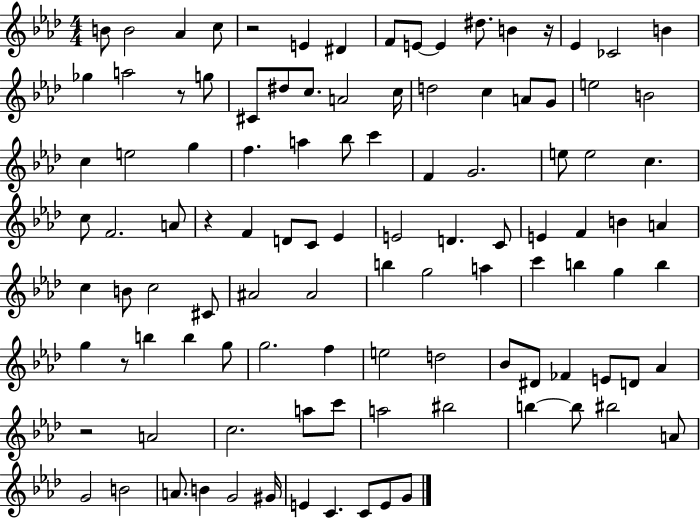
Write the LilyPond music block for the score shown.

{
  \clef treble
  \numericTimeSignature
  \time 4/4
  \key aes \major
  b'8 b'2 aes'4 c''8 | r2 e'4 dis'4 | f'8 e'8~ e'4 dis''8. b'4 r16 | ees'4 ces'2 b'4 | \break ges''4 a''2 r8 g''8 | cis'8 dis''8 c''8. a'2 c''16 | d''2 c''4 a'8 g'8 | e''2 b'2 | \break c''4 e''2 g''4 | f''4. a''4 bes''8 c'''4 | f'4 g'2. | e''8 e''2 c''4. | \break c''8 f'2. a'8 | r4 f'4 d'8 c'8 ees'4 | e'2 d'4. c'8 | e'4 f'4 b'4 a'4 | \break c''4 b'8 c''2 cis'8 | ais'2 ais'2 | b''4 g''2 a''4 | c'''4 b''4 g''4 b''4 | \break g''4 r8 b''4 b''4 g''8 | g''2. f''4 | e''2 d''2 | bes'8 dis'8 fes'4 e'8 d'8 aes'4 | \break r2 a'2 | c''2. a''8 c'''8 | a''2 bis''2 | b''4~ b''8 bis''2 a'8 | \break g'2 b'2 | a'8. b'4 g'2 gis'16 | e'4 c'4. c'8 e'8 g'8 | \bar "|."
}